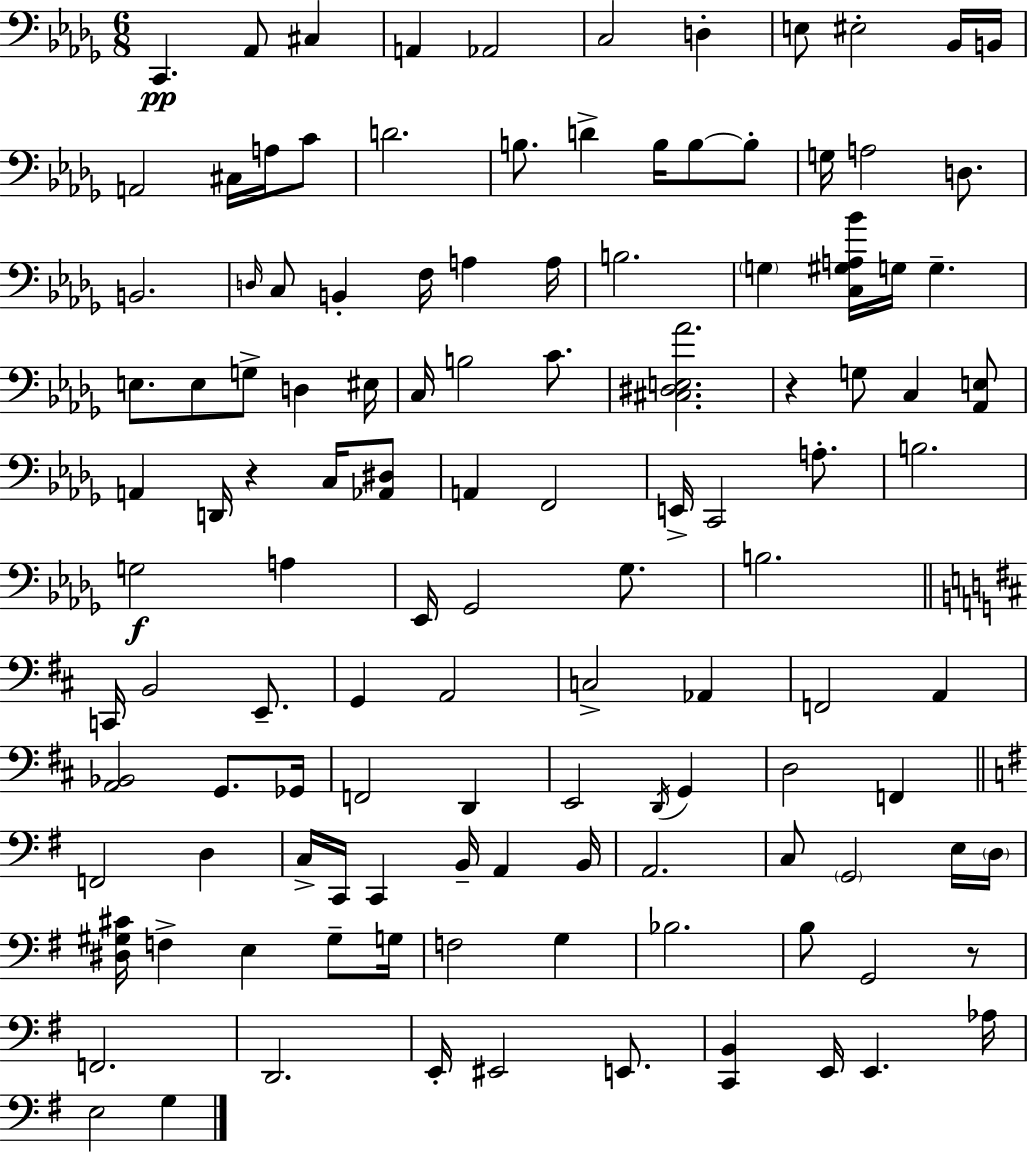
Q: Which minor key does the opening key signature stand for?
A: Bb minor